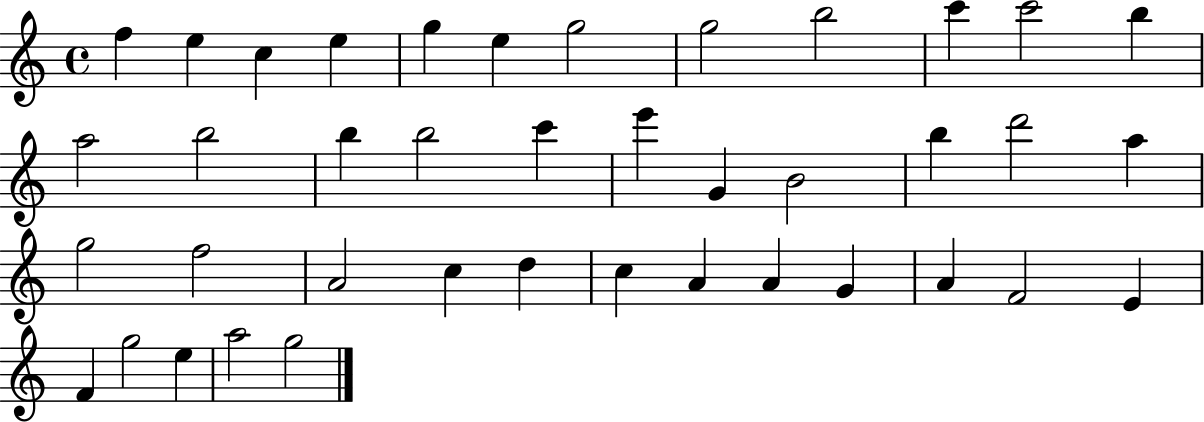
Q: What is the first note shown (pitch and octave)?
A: F5